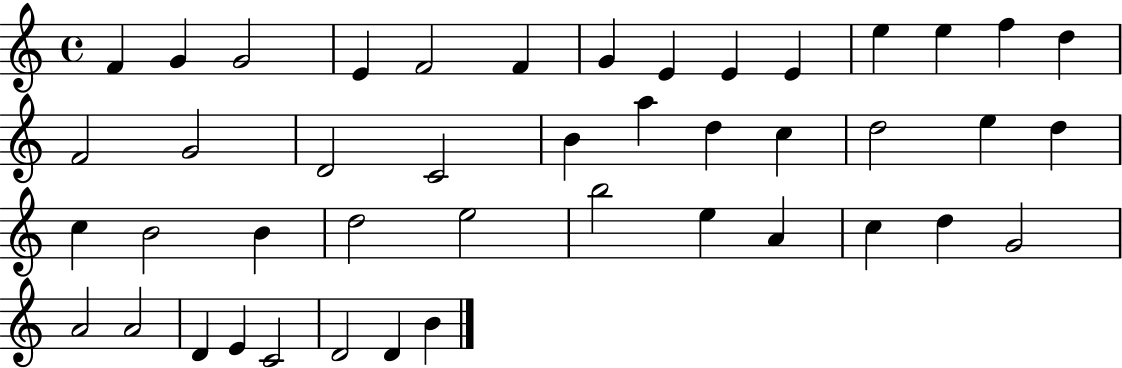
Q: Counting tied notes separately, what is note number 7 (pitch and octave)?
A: G4